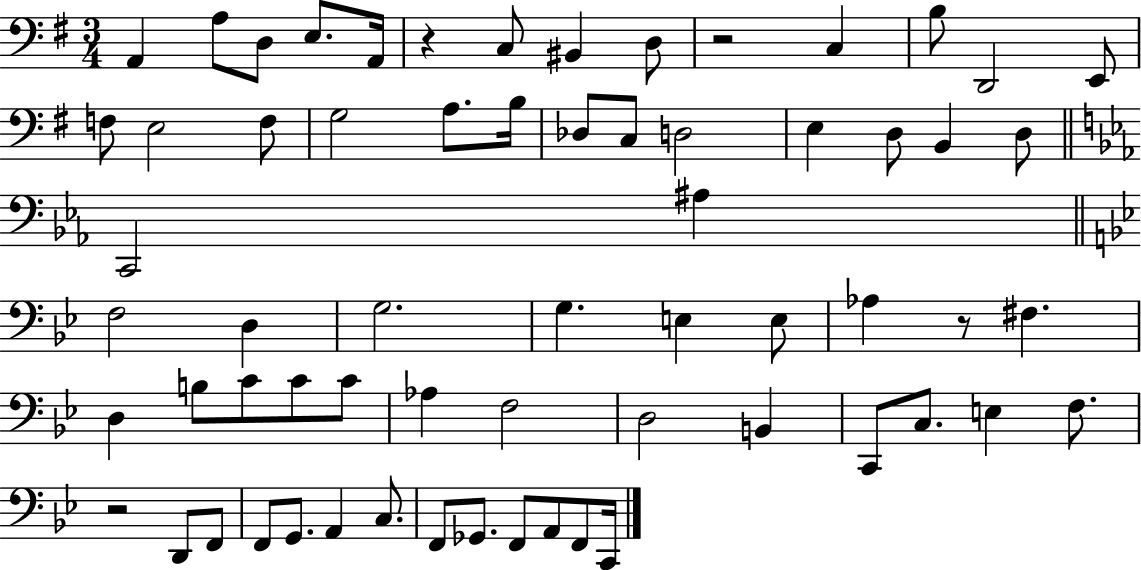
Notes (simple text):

A2/q A3/e D3/e E3/e. A2/s R/q C3/e B#2/q D3/e R/h C3/q B3/e D2/h E2/e F3/e E3/h F3/e G3/h A3/e. B3/s Db3/e C3/e D3/h E3/q D3/e B2/q D3/e C2/h A#3/q F3/h D3/q G3/h. G3/q. E3/q E3/e Ab3/q R/e F#3/q. D3/q B3/e C4/e C4/e C4/e Ab3/q F3/h D3/h B2/q C2/e C3/e. E3/q F3/e. R/h D2/e F2/e F2/e G2/e. A2/q C3/e. F2/e Gb2/e. F2/e A2/e F2/e C2/s